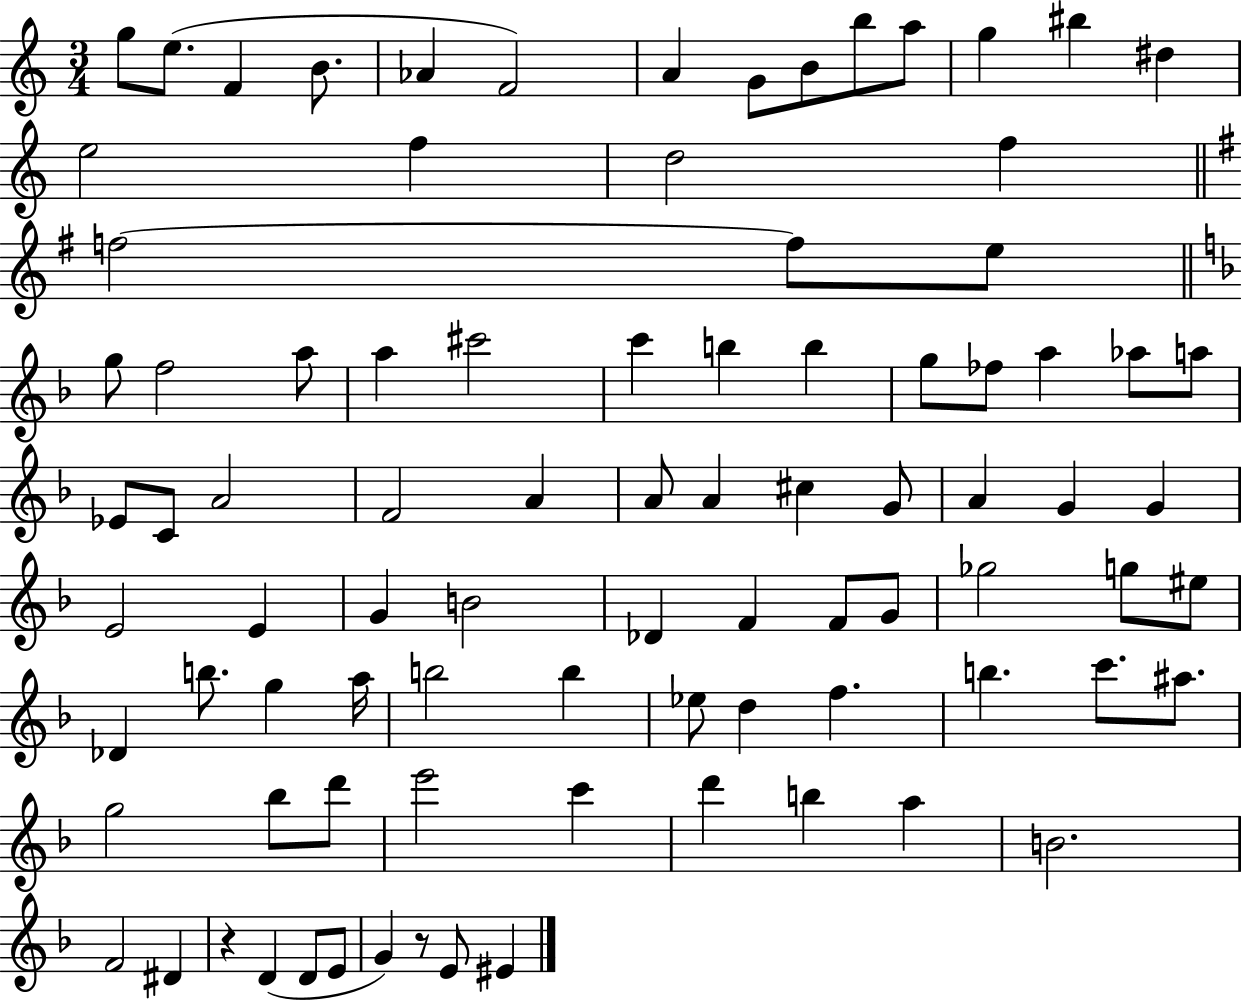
G5/e E5/e. F4/q B4/e. Ab4/q F4/h A4/q G4/e B4/e B5/e A5/e G5/q B#5/q D#5/q E5/h F5/q D5/h F5/q F5/h F5/e E5/e G5/e F5/h A5/e A5/q C#6/h C6/q B5/q B5/q G5/e Fb5/e A5/q Ab5/e A5/e Eb4/e C4/e A4/h F4/h A4/q A4/e A4/q C#5/q G4/e A4/q G4/q G4/q E4/h E4/q G4/q B4/h Db4/q F4/q F4/e G4/e Gb5/h G5/e E#5/e Db4/q B5/e. G5/q A5/s B5/h B5/q Eb5/e D5/q F5/q. B5/q. C6/e. A#5/e. G5/h Bb5/e D6/e E6/h C6/q D6/q B5/q A5/q B4/h. F4/h D#4/q R/q D4/q D4/e E4/e G4/q R/e E4/e E#4/q